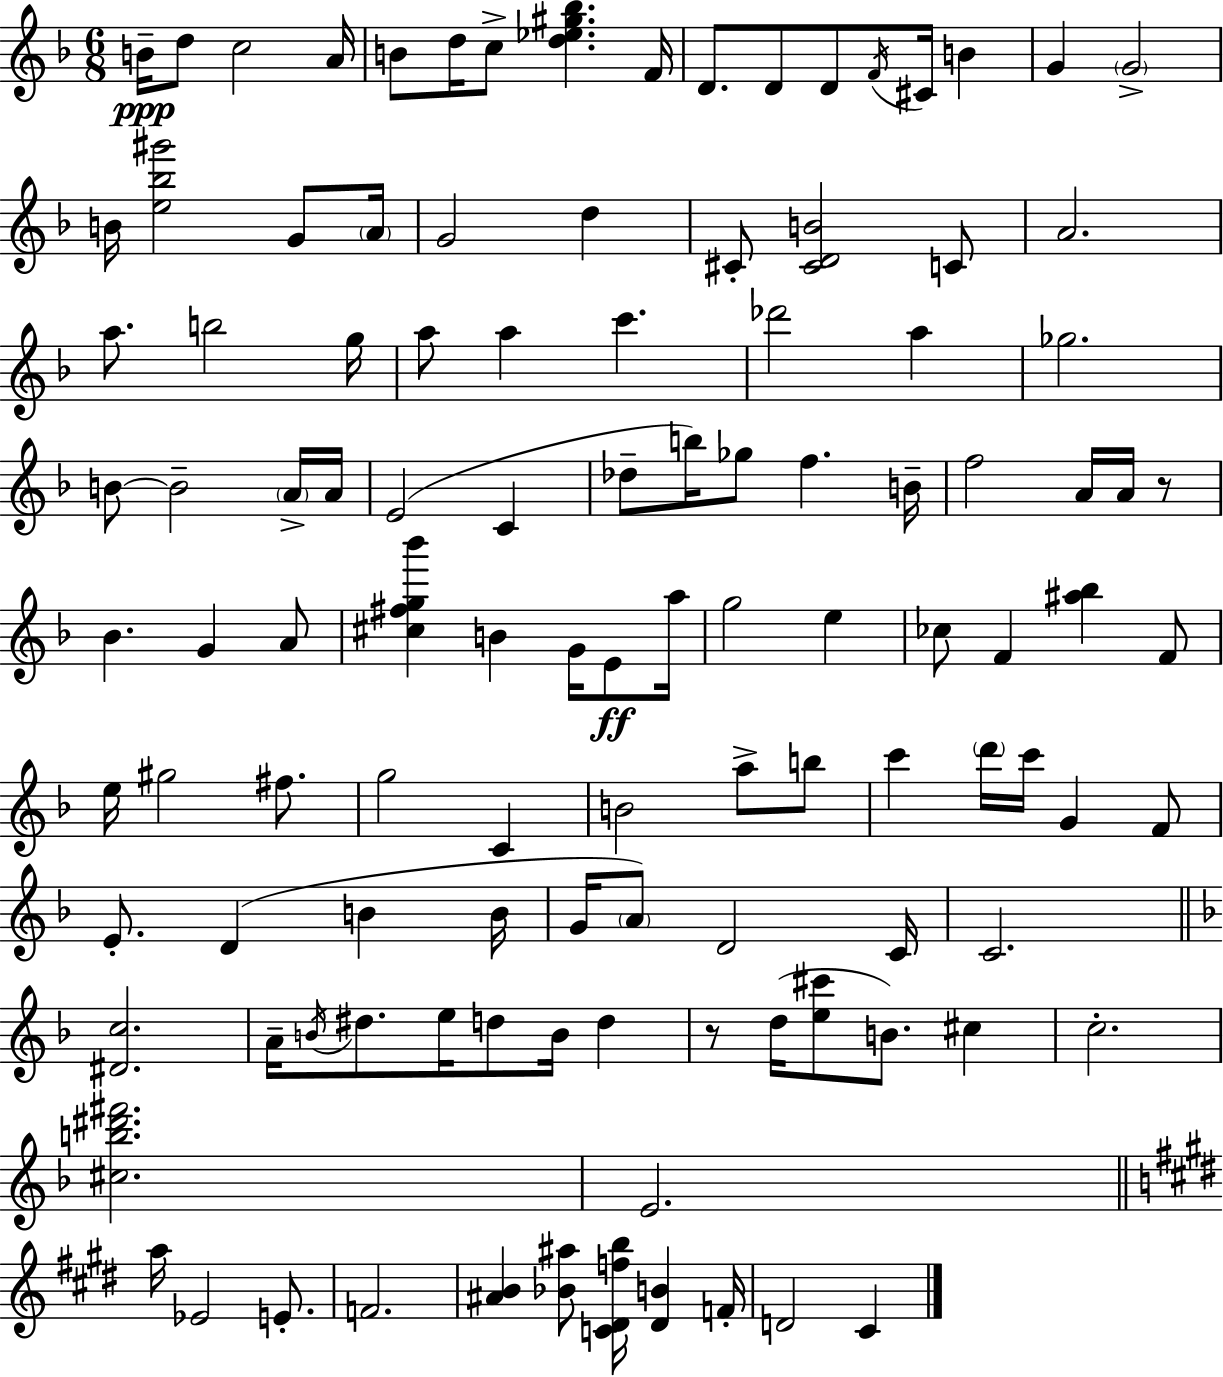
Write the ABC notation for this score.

X:1
T:
M:6/8
L:1/8
K:Dm
!ppp!!tenuto!=B/2 d c4 A/2 | =B d/2 !accent!c [d_e^g_b]3 F/2 | D3/2 D D {/F/2} ^C/2 =B2 | G2 !accent!G4 |
=B/2 [e_b^g']4 =G A/2 | G4 d2 | .^C [^CD=B]4 =C | A6 |
a3/2 =b4 g/2 | a a2 c'3 | _d'4 a2 | _g6 |
=B- !tenuto!=B4 !accent!A/2 A/2 | (E4 C2 | !tenuto!_d =b/2) _g f3 !tenuto!=B/2 | f4 A/2 A/2 z |
B3 G2 A | [^c^fgb']2 =B2 G/2 !ff!E a/2 | g4 e2 | _c F2 [^ab]2 F |
e/2 ^g4 ^f3/2 | g4 C2 | =B4 !accent!a =b | c'2 d'/2 c'/2 G2 F |
.E3/2 (D2 =B2 =B/2 | G/2 A) D4 C/2 | C6 ||
K:Dm
[^Dc]6 | !tenuto!A/2 {/=B/2} ^d3/2 e/2 =d =B/2 =d2 | z (d/2 [e^c'] =B3/2) ^c2 | .c6 |
[^c=b^d'^f']6 | E6 ||
K:E
a/2 _E4 .=E3/2 | =F6 | [^AB]2 [_B^a] [=CD=f=b]/2 [D=B]2 .=F/2 | =D4 C2 |]